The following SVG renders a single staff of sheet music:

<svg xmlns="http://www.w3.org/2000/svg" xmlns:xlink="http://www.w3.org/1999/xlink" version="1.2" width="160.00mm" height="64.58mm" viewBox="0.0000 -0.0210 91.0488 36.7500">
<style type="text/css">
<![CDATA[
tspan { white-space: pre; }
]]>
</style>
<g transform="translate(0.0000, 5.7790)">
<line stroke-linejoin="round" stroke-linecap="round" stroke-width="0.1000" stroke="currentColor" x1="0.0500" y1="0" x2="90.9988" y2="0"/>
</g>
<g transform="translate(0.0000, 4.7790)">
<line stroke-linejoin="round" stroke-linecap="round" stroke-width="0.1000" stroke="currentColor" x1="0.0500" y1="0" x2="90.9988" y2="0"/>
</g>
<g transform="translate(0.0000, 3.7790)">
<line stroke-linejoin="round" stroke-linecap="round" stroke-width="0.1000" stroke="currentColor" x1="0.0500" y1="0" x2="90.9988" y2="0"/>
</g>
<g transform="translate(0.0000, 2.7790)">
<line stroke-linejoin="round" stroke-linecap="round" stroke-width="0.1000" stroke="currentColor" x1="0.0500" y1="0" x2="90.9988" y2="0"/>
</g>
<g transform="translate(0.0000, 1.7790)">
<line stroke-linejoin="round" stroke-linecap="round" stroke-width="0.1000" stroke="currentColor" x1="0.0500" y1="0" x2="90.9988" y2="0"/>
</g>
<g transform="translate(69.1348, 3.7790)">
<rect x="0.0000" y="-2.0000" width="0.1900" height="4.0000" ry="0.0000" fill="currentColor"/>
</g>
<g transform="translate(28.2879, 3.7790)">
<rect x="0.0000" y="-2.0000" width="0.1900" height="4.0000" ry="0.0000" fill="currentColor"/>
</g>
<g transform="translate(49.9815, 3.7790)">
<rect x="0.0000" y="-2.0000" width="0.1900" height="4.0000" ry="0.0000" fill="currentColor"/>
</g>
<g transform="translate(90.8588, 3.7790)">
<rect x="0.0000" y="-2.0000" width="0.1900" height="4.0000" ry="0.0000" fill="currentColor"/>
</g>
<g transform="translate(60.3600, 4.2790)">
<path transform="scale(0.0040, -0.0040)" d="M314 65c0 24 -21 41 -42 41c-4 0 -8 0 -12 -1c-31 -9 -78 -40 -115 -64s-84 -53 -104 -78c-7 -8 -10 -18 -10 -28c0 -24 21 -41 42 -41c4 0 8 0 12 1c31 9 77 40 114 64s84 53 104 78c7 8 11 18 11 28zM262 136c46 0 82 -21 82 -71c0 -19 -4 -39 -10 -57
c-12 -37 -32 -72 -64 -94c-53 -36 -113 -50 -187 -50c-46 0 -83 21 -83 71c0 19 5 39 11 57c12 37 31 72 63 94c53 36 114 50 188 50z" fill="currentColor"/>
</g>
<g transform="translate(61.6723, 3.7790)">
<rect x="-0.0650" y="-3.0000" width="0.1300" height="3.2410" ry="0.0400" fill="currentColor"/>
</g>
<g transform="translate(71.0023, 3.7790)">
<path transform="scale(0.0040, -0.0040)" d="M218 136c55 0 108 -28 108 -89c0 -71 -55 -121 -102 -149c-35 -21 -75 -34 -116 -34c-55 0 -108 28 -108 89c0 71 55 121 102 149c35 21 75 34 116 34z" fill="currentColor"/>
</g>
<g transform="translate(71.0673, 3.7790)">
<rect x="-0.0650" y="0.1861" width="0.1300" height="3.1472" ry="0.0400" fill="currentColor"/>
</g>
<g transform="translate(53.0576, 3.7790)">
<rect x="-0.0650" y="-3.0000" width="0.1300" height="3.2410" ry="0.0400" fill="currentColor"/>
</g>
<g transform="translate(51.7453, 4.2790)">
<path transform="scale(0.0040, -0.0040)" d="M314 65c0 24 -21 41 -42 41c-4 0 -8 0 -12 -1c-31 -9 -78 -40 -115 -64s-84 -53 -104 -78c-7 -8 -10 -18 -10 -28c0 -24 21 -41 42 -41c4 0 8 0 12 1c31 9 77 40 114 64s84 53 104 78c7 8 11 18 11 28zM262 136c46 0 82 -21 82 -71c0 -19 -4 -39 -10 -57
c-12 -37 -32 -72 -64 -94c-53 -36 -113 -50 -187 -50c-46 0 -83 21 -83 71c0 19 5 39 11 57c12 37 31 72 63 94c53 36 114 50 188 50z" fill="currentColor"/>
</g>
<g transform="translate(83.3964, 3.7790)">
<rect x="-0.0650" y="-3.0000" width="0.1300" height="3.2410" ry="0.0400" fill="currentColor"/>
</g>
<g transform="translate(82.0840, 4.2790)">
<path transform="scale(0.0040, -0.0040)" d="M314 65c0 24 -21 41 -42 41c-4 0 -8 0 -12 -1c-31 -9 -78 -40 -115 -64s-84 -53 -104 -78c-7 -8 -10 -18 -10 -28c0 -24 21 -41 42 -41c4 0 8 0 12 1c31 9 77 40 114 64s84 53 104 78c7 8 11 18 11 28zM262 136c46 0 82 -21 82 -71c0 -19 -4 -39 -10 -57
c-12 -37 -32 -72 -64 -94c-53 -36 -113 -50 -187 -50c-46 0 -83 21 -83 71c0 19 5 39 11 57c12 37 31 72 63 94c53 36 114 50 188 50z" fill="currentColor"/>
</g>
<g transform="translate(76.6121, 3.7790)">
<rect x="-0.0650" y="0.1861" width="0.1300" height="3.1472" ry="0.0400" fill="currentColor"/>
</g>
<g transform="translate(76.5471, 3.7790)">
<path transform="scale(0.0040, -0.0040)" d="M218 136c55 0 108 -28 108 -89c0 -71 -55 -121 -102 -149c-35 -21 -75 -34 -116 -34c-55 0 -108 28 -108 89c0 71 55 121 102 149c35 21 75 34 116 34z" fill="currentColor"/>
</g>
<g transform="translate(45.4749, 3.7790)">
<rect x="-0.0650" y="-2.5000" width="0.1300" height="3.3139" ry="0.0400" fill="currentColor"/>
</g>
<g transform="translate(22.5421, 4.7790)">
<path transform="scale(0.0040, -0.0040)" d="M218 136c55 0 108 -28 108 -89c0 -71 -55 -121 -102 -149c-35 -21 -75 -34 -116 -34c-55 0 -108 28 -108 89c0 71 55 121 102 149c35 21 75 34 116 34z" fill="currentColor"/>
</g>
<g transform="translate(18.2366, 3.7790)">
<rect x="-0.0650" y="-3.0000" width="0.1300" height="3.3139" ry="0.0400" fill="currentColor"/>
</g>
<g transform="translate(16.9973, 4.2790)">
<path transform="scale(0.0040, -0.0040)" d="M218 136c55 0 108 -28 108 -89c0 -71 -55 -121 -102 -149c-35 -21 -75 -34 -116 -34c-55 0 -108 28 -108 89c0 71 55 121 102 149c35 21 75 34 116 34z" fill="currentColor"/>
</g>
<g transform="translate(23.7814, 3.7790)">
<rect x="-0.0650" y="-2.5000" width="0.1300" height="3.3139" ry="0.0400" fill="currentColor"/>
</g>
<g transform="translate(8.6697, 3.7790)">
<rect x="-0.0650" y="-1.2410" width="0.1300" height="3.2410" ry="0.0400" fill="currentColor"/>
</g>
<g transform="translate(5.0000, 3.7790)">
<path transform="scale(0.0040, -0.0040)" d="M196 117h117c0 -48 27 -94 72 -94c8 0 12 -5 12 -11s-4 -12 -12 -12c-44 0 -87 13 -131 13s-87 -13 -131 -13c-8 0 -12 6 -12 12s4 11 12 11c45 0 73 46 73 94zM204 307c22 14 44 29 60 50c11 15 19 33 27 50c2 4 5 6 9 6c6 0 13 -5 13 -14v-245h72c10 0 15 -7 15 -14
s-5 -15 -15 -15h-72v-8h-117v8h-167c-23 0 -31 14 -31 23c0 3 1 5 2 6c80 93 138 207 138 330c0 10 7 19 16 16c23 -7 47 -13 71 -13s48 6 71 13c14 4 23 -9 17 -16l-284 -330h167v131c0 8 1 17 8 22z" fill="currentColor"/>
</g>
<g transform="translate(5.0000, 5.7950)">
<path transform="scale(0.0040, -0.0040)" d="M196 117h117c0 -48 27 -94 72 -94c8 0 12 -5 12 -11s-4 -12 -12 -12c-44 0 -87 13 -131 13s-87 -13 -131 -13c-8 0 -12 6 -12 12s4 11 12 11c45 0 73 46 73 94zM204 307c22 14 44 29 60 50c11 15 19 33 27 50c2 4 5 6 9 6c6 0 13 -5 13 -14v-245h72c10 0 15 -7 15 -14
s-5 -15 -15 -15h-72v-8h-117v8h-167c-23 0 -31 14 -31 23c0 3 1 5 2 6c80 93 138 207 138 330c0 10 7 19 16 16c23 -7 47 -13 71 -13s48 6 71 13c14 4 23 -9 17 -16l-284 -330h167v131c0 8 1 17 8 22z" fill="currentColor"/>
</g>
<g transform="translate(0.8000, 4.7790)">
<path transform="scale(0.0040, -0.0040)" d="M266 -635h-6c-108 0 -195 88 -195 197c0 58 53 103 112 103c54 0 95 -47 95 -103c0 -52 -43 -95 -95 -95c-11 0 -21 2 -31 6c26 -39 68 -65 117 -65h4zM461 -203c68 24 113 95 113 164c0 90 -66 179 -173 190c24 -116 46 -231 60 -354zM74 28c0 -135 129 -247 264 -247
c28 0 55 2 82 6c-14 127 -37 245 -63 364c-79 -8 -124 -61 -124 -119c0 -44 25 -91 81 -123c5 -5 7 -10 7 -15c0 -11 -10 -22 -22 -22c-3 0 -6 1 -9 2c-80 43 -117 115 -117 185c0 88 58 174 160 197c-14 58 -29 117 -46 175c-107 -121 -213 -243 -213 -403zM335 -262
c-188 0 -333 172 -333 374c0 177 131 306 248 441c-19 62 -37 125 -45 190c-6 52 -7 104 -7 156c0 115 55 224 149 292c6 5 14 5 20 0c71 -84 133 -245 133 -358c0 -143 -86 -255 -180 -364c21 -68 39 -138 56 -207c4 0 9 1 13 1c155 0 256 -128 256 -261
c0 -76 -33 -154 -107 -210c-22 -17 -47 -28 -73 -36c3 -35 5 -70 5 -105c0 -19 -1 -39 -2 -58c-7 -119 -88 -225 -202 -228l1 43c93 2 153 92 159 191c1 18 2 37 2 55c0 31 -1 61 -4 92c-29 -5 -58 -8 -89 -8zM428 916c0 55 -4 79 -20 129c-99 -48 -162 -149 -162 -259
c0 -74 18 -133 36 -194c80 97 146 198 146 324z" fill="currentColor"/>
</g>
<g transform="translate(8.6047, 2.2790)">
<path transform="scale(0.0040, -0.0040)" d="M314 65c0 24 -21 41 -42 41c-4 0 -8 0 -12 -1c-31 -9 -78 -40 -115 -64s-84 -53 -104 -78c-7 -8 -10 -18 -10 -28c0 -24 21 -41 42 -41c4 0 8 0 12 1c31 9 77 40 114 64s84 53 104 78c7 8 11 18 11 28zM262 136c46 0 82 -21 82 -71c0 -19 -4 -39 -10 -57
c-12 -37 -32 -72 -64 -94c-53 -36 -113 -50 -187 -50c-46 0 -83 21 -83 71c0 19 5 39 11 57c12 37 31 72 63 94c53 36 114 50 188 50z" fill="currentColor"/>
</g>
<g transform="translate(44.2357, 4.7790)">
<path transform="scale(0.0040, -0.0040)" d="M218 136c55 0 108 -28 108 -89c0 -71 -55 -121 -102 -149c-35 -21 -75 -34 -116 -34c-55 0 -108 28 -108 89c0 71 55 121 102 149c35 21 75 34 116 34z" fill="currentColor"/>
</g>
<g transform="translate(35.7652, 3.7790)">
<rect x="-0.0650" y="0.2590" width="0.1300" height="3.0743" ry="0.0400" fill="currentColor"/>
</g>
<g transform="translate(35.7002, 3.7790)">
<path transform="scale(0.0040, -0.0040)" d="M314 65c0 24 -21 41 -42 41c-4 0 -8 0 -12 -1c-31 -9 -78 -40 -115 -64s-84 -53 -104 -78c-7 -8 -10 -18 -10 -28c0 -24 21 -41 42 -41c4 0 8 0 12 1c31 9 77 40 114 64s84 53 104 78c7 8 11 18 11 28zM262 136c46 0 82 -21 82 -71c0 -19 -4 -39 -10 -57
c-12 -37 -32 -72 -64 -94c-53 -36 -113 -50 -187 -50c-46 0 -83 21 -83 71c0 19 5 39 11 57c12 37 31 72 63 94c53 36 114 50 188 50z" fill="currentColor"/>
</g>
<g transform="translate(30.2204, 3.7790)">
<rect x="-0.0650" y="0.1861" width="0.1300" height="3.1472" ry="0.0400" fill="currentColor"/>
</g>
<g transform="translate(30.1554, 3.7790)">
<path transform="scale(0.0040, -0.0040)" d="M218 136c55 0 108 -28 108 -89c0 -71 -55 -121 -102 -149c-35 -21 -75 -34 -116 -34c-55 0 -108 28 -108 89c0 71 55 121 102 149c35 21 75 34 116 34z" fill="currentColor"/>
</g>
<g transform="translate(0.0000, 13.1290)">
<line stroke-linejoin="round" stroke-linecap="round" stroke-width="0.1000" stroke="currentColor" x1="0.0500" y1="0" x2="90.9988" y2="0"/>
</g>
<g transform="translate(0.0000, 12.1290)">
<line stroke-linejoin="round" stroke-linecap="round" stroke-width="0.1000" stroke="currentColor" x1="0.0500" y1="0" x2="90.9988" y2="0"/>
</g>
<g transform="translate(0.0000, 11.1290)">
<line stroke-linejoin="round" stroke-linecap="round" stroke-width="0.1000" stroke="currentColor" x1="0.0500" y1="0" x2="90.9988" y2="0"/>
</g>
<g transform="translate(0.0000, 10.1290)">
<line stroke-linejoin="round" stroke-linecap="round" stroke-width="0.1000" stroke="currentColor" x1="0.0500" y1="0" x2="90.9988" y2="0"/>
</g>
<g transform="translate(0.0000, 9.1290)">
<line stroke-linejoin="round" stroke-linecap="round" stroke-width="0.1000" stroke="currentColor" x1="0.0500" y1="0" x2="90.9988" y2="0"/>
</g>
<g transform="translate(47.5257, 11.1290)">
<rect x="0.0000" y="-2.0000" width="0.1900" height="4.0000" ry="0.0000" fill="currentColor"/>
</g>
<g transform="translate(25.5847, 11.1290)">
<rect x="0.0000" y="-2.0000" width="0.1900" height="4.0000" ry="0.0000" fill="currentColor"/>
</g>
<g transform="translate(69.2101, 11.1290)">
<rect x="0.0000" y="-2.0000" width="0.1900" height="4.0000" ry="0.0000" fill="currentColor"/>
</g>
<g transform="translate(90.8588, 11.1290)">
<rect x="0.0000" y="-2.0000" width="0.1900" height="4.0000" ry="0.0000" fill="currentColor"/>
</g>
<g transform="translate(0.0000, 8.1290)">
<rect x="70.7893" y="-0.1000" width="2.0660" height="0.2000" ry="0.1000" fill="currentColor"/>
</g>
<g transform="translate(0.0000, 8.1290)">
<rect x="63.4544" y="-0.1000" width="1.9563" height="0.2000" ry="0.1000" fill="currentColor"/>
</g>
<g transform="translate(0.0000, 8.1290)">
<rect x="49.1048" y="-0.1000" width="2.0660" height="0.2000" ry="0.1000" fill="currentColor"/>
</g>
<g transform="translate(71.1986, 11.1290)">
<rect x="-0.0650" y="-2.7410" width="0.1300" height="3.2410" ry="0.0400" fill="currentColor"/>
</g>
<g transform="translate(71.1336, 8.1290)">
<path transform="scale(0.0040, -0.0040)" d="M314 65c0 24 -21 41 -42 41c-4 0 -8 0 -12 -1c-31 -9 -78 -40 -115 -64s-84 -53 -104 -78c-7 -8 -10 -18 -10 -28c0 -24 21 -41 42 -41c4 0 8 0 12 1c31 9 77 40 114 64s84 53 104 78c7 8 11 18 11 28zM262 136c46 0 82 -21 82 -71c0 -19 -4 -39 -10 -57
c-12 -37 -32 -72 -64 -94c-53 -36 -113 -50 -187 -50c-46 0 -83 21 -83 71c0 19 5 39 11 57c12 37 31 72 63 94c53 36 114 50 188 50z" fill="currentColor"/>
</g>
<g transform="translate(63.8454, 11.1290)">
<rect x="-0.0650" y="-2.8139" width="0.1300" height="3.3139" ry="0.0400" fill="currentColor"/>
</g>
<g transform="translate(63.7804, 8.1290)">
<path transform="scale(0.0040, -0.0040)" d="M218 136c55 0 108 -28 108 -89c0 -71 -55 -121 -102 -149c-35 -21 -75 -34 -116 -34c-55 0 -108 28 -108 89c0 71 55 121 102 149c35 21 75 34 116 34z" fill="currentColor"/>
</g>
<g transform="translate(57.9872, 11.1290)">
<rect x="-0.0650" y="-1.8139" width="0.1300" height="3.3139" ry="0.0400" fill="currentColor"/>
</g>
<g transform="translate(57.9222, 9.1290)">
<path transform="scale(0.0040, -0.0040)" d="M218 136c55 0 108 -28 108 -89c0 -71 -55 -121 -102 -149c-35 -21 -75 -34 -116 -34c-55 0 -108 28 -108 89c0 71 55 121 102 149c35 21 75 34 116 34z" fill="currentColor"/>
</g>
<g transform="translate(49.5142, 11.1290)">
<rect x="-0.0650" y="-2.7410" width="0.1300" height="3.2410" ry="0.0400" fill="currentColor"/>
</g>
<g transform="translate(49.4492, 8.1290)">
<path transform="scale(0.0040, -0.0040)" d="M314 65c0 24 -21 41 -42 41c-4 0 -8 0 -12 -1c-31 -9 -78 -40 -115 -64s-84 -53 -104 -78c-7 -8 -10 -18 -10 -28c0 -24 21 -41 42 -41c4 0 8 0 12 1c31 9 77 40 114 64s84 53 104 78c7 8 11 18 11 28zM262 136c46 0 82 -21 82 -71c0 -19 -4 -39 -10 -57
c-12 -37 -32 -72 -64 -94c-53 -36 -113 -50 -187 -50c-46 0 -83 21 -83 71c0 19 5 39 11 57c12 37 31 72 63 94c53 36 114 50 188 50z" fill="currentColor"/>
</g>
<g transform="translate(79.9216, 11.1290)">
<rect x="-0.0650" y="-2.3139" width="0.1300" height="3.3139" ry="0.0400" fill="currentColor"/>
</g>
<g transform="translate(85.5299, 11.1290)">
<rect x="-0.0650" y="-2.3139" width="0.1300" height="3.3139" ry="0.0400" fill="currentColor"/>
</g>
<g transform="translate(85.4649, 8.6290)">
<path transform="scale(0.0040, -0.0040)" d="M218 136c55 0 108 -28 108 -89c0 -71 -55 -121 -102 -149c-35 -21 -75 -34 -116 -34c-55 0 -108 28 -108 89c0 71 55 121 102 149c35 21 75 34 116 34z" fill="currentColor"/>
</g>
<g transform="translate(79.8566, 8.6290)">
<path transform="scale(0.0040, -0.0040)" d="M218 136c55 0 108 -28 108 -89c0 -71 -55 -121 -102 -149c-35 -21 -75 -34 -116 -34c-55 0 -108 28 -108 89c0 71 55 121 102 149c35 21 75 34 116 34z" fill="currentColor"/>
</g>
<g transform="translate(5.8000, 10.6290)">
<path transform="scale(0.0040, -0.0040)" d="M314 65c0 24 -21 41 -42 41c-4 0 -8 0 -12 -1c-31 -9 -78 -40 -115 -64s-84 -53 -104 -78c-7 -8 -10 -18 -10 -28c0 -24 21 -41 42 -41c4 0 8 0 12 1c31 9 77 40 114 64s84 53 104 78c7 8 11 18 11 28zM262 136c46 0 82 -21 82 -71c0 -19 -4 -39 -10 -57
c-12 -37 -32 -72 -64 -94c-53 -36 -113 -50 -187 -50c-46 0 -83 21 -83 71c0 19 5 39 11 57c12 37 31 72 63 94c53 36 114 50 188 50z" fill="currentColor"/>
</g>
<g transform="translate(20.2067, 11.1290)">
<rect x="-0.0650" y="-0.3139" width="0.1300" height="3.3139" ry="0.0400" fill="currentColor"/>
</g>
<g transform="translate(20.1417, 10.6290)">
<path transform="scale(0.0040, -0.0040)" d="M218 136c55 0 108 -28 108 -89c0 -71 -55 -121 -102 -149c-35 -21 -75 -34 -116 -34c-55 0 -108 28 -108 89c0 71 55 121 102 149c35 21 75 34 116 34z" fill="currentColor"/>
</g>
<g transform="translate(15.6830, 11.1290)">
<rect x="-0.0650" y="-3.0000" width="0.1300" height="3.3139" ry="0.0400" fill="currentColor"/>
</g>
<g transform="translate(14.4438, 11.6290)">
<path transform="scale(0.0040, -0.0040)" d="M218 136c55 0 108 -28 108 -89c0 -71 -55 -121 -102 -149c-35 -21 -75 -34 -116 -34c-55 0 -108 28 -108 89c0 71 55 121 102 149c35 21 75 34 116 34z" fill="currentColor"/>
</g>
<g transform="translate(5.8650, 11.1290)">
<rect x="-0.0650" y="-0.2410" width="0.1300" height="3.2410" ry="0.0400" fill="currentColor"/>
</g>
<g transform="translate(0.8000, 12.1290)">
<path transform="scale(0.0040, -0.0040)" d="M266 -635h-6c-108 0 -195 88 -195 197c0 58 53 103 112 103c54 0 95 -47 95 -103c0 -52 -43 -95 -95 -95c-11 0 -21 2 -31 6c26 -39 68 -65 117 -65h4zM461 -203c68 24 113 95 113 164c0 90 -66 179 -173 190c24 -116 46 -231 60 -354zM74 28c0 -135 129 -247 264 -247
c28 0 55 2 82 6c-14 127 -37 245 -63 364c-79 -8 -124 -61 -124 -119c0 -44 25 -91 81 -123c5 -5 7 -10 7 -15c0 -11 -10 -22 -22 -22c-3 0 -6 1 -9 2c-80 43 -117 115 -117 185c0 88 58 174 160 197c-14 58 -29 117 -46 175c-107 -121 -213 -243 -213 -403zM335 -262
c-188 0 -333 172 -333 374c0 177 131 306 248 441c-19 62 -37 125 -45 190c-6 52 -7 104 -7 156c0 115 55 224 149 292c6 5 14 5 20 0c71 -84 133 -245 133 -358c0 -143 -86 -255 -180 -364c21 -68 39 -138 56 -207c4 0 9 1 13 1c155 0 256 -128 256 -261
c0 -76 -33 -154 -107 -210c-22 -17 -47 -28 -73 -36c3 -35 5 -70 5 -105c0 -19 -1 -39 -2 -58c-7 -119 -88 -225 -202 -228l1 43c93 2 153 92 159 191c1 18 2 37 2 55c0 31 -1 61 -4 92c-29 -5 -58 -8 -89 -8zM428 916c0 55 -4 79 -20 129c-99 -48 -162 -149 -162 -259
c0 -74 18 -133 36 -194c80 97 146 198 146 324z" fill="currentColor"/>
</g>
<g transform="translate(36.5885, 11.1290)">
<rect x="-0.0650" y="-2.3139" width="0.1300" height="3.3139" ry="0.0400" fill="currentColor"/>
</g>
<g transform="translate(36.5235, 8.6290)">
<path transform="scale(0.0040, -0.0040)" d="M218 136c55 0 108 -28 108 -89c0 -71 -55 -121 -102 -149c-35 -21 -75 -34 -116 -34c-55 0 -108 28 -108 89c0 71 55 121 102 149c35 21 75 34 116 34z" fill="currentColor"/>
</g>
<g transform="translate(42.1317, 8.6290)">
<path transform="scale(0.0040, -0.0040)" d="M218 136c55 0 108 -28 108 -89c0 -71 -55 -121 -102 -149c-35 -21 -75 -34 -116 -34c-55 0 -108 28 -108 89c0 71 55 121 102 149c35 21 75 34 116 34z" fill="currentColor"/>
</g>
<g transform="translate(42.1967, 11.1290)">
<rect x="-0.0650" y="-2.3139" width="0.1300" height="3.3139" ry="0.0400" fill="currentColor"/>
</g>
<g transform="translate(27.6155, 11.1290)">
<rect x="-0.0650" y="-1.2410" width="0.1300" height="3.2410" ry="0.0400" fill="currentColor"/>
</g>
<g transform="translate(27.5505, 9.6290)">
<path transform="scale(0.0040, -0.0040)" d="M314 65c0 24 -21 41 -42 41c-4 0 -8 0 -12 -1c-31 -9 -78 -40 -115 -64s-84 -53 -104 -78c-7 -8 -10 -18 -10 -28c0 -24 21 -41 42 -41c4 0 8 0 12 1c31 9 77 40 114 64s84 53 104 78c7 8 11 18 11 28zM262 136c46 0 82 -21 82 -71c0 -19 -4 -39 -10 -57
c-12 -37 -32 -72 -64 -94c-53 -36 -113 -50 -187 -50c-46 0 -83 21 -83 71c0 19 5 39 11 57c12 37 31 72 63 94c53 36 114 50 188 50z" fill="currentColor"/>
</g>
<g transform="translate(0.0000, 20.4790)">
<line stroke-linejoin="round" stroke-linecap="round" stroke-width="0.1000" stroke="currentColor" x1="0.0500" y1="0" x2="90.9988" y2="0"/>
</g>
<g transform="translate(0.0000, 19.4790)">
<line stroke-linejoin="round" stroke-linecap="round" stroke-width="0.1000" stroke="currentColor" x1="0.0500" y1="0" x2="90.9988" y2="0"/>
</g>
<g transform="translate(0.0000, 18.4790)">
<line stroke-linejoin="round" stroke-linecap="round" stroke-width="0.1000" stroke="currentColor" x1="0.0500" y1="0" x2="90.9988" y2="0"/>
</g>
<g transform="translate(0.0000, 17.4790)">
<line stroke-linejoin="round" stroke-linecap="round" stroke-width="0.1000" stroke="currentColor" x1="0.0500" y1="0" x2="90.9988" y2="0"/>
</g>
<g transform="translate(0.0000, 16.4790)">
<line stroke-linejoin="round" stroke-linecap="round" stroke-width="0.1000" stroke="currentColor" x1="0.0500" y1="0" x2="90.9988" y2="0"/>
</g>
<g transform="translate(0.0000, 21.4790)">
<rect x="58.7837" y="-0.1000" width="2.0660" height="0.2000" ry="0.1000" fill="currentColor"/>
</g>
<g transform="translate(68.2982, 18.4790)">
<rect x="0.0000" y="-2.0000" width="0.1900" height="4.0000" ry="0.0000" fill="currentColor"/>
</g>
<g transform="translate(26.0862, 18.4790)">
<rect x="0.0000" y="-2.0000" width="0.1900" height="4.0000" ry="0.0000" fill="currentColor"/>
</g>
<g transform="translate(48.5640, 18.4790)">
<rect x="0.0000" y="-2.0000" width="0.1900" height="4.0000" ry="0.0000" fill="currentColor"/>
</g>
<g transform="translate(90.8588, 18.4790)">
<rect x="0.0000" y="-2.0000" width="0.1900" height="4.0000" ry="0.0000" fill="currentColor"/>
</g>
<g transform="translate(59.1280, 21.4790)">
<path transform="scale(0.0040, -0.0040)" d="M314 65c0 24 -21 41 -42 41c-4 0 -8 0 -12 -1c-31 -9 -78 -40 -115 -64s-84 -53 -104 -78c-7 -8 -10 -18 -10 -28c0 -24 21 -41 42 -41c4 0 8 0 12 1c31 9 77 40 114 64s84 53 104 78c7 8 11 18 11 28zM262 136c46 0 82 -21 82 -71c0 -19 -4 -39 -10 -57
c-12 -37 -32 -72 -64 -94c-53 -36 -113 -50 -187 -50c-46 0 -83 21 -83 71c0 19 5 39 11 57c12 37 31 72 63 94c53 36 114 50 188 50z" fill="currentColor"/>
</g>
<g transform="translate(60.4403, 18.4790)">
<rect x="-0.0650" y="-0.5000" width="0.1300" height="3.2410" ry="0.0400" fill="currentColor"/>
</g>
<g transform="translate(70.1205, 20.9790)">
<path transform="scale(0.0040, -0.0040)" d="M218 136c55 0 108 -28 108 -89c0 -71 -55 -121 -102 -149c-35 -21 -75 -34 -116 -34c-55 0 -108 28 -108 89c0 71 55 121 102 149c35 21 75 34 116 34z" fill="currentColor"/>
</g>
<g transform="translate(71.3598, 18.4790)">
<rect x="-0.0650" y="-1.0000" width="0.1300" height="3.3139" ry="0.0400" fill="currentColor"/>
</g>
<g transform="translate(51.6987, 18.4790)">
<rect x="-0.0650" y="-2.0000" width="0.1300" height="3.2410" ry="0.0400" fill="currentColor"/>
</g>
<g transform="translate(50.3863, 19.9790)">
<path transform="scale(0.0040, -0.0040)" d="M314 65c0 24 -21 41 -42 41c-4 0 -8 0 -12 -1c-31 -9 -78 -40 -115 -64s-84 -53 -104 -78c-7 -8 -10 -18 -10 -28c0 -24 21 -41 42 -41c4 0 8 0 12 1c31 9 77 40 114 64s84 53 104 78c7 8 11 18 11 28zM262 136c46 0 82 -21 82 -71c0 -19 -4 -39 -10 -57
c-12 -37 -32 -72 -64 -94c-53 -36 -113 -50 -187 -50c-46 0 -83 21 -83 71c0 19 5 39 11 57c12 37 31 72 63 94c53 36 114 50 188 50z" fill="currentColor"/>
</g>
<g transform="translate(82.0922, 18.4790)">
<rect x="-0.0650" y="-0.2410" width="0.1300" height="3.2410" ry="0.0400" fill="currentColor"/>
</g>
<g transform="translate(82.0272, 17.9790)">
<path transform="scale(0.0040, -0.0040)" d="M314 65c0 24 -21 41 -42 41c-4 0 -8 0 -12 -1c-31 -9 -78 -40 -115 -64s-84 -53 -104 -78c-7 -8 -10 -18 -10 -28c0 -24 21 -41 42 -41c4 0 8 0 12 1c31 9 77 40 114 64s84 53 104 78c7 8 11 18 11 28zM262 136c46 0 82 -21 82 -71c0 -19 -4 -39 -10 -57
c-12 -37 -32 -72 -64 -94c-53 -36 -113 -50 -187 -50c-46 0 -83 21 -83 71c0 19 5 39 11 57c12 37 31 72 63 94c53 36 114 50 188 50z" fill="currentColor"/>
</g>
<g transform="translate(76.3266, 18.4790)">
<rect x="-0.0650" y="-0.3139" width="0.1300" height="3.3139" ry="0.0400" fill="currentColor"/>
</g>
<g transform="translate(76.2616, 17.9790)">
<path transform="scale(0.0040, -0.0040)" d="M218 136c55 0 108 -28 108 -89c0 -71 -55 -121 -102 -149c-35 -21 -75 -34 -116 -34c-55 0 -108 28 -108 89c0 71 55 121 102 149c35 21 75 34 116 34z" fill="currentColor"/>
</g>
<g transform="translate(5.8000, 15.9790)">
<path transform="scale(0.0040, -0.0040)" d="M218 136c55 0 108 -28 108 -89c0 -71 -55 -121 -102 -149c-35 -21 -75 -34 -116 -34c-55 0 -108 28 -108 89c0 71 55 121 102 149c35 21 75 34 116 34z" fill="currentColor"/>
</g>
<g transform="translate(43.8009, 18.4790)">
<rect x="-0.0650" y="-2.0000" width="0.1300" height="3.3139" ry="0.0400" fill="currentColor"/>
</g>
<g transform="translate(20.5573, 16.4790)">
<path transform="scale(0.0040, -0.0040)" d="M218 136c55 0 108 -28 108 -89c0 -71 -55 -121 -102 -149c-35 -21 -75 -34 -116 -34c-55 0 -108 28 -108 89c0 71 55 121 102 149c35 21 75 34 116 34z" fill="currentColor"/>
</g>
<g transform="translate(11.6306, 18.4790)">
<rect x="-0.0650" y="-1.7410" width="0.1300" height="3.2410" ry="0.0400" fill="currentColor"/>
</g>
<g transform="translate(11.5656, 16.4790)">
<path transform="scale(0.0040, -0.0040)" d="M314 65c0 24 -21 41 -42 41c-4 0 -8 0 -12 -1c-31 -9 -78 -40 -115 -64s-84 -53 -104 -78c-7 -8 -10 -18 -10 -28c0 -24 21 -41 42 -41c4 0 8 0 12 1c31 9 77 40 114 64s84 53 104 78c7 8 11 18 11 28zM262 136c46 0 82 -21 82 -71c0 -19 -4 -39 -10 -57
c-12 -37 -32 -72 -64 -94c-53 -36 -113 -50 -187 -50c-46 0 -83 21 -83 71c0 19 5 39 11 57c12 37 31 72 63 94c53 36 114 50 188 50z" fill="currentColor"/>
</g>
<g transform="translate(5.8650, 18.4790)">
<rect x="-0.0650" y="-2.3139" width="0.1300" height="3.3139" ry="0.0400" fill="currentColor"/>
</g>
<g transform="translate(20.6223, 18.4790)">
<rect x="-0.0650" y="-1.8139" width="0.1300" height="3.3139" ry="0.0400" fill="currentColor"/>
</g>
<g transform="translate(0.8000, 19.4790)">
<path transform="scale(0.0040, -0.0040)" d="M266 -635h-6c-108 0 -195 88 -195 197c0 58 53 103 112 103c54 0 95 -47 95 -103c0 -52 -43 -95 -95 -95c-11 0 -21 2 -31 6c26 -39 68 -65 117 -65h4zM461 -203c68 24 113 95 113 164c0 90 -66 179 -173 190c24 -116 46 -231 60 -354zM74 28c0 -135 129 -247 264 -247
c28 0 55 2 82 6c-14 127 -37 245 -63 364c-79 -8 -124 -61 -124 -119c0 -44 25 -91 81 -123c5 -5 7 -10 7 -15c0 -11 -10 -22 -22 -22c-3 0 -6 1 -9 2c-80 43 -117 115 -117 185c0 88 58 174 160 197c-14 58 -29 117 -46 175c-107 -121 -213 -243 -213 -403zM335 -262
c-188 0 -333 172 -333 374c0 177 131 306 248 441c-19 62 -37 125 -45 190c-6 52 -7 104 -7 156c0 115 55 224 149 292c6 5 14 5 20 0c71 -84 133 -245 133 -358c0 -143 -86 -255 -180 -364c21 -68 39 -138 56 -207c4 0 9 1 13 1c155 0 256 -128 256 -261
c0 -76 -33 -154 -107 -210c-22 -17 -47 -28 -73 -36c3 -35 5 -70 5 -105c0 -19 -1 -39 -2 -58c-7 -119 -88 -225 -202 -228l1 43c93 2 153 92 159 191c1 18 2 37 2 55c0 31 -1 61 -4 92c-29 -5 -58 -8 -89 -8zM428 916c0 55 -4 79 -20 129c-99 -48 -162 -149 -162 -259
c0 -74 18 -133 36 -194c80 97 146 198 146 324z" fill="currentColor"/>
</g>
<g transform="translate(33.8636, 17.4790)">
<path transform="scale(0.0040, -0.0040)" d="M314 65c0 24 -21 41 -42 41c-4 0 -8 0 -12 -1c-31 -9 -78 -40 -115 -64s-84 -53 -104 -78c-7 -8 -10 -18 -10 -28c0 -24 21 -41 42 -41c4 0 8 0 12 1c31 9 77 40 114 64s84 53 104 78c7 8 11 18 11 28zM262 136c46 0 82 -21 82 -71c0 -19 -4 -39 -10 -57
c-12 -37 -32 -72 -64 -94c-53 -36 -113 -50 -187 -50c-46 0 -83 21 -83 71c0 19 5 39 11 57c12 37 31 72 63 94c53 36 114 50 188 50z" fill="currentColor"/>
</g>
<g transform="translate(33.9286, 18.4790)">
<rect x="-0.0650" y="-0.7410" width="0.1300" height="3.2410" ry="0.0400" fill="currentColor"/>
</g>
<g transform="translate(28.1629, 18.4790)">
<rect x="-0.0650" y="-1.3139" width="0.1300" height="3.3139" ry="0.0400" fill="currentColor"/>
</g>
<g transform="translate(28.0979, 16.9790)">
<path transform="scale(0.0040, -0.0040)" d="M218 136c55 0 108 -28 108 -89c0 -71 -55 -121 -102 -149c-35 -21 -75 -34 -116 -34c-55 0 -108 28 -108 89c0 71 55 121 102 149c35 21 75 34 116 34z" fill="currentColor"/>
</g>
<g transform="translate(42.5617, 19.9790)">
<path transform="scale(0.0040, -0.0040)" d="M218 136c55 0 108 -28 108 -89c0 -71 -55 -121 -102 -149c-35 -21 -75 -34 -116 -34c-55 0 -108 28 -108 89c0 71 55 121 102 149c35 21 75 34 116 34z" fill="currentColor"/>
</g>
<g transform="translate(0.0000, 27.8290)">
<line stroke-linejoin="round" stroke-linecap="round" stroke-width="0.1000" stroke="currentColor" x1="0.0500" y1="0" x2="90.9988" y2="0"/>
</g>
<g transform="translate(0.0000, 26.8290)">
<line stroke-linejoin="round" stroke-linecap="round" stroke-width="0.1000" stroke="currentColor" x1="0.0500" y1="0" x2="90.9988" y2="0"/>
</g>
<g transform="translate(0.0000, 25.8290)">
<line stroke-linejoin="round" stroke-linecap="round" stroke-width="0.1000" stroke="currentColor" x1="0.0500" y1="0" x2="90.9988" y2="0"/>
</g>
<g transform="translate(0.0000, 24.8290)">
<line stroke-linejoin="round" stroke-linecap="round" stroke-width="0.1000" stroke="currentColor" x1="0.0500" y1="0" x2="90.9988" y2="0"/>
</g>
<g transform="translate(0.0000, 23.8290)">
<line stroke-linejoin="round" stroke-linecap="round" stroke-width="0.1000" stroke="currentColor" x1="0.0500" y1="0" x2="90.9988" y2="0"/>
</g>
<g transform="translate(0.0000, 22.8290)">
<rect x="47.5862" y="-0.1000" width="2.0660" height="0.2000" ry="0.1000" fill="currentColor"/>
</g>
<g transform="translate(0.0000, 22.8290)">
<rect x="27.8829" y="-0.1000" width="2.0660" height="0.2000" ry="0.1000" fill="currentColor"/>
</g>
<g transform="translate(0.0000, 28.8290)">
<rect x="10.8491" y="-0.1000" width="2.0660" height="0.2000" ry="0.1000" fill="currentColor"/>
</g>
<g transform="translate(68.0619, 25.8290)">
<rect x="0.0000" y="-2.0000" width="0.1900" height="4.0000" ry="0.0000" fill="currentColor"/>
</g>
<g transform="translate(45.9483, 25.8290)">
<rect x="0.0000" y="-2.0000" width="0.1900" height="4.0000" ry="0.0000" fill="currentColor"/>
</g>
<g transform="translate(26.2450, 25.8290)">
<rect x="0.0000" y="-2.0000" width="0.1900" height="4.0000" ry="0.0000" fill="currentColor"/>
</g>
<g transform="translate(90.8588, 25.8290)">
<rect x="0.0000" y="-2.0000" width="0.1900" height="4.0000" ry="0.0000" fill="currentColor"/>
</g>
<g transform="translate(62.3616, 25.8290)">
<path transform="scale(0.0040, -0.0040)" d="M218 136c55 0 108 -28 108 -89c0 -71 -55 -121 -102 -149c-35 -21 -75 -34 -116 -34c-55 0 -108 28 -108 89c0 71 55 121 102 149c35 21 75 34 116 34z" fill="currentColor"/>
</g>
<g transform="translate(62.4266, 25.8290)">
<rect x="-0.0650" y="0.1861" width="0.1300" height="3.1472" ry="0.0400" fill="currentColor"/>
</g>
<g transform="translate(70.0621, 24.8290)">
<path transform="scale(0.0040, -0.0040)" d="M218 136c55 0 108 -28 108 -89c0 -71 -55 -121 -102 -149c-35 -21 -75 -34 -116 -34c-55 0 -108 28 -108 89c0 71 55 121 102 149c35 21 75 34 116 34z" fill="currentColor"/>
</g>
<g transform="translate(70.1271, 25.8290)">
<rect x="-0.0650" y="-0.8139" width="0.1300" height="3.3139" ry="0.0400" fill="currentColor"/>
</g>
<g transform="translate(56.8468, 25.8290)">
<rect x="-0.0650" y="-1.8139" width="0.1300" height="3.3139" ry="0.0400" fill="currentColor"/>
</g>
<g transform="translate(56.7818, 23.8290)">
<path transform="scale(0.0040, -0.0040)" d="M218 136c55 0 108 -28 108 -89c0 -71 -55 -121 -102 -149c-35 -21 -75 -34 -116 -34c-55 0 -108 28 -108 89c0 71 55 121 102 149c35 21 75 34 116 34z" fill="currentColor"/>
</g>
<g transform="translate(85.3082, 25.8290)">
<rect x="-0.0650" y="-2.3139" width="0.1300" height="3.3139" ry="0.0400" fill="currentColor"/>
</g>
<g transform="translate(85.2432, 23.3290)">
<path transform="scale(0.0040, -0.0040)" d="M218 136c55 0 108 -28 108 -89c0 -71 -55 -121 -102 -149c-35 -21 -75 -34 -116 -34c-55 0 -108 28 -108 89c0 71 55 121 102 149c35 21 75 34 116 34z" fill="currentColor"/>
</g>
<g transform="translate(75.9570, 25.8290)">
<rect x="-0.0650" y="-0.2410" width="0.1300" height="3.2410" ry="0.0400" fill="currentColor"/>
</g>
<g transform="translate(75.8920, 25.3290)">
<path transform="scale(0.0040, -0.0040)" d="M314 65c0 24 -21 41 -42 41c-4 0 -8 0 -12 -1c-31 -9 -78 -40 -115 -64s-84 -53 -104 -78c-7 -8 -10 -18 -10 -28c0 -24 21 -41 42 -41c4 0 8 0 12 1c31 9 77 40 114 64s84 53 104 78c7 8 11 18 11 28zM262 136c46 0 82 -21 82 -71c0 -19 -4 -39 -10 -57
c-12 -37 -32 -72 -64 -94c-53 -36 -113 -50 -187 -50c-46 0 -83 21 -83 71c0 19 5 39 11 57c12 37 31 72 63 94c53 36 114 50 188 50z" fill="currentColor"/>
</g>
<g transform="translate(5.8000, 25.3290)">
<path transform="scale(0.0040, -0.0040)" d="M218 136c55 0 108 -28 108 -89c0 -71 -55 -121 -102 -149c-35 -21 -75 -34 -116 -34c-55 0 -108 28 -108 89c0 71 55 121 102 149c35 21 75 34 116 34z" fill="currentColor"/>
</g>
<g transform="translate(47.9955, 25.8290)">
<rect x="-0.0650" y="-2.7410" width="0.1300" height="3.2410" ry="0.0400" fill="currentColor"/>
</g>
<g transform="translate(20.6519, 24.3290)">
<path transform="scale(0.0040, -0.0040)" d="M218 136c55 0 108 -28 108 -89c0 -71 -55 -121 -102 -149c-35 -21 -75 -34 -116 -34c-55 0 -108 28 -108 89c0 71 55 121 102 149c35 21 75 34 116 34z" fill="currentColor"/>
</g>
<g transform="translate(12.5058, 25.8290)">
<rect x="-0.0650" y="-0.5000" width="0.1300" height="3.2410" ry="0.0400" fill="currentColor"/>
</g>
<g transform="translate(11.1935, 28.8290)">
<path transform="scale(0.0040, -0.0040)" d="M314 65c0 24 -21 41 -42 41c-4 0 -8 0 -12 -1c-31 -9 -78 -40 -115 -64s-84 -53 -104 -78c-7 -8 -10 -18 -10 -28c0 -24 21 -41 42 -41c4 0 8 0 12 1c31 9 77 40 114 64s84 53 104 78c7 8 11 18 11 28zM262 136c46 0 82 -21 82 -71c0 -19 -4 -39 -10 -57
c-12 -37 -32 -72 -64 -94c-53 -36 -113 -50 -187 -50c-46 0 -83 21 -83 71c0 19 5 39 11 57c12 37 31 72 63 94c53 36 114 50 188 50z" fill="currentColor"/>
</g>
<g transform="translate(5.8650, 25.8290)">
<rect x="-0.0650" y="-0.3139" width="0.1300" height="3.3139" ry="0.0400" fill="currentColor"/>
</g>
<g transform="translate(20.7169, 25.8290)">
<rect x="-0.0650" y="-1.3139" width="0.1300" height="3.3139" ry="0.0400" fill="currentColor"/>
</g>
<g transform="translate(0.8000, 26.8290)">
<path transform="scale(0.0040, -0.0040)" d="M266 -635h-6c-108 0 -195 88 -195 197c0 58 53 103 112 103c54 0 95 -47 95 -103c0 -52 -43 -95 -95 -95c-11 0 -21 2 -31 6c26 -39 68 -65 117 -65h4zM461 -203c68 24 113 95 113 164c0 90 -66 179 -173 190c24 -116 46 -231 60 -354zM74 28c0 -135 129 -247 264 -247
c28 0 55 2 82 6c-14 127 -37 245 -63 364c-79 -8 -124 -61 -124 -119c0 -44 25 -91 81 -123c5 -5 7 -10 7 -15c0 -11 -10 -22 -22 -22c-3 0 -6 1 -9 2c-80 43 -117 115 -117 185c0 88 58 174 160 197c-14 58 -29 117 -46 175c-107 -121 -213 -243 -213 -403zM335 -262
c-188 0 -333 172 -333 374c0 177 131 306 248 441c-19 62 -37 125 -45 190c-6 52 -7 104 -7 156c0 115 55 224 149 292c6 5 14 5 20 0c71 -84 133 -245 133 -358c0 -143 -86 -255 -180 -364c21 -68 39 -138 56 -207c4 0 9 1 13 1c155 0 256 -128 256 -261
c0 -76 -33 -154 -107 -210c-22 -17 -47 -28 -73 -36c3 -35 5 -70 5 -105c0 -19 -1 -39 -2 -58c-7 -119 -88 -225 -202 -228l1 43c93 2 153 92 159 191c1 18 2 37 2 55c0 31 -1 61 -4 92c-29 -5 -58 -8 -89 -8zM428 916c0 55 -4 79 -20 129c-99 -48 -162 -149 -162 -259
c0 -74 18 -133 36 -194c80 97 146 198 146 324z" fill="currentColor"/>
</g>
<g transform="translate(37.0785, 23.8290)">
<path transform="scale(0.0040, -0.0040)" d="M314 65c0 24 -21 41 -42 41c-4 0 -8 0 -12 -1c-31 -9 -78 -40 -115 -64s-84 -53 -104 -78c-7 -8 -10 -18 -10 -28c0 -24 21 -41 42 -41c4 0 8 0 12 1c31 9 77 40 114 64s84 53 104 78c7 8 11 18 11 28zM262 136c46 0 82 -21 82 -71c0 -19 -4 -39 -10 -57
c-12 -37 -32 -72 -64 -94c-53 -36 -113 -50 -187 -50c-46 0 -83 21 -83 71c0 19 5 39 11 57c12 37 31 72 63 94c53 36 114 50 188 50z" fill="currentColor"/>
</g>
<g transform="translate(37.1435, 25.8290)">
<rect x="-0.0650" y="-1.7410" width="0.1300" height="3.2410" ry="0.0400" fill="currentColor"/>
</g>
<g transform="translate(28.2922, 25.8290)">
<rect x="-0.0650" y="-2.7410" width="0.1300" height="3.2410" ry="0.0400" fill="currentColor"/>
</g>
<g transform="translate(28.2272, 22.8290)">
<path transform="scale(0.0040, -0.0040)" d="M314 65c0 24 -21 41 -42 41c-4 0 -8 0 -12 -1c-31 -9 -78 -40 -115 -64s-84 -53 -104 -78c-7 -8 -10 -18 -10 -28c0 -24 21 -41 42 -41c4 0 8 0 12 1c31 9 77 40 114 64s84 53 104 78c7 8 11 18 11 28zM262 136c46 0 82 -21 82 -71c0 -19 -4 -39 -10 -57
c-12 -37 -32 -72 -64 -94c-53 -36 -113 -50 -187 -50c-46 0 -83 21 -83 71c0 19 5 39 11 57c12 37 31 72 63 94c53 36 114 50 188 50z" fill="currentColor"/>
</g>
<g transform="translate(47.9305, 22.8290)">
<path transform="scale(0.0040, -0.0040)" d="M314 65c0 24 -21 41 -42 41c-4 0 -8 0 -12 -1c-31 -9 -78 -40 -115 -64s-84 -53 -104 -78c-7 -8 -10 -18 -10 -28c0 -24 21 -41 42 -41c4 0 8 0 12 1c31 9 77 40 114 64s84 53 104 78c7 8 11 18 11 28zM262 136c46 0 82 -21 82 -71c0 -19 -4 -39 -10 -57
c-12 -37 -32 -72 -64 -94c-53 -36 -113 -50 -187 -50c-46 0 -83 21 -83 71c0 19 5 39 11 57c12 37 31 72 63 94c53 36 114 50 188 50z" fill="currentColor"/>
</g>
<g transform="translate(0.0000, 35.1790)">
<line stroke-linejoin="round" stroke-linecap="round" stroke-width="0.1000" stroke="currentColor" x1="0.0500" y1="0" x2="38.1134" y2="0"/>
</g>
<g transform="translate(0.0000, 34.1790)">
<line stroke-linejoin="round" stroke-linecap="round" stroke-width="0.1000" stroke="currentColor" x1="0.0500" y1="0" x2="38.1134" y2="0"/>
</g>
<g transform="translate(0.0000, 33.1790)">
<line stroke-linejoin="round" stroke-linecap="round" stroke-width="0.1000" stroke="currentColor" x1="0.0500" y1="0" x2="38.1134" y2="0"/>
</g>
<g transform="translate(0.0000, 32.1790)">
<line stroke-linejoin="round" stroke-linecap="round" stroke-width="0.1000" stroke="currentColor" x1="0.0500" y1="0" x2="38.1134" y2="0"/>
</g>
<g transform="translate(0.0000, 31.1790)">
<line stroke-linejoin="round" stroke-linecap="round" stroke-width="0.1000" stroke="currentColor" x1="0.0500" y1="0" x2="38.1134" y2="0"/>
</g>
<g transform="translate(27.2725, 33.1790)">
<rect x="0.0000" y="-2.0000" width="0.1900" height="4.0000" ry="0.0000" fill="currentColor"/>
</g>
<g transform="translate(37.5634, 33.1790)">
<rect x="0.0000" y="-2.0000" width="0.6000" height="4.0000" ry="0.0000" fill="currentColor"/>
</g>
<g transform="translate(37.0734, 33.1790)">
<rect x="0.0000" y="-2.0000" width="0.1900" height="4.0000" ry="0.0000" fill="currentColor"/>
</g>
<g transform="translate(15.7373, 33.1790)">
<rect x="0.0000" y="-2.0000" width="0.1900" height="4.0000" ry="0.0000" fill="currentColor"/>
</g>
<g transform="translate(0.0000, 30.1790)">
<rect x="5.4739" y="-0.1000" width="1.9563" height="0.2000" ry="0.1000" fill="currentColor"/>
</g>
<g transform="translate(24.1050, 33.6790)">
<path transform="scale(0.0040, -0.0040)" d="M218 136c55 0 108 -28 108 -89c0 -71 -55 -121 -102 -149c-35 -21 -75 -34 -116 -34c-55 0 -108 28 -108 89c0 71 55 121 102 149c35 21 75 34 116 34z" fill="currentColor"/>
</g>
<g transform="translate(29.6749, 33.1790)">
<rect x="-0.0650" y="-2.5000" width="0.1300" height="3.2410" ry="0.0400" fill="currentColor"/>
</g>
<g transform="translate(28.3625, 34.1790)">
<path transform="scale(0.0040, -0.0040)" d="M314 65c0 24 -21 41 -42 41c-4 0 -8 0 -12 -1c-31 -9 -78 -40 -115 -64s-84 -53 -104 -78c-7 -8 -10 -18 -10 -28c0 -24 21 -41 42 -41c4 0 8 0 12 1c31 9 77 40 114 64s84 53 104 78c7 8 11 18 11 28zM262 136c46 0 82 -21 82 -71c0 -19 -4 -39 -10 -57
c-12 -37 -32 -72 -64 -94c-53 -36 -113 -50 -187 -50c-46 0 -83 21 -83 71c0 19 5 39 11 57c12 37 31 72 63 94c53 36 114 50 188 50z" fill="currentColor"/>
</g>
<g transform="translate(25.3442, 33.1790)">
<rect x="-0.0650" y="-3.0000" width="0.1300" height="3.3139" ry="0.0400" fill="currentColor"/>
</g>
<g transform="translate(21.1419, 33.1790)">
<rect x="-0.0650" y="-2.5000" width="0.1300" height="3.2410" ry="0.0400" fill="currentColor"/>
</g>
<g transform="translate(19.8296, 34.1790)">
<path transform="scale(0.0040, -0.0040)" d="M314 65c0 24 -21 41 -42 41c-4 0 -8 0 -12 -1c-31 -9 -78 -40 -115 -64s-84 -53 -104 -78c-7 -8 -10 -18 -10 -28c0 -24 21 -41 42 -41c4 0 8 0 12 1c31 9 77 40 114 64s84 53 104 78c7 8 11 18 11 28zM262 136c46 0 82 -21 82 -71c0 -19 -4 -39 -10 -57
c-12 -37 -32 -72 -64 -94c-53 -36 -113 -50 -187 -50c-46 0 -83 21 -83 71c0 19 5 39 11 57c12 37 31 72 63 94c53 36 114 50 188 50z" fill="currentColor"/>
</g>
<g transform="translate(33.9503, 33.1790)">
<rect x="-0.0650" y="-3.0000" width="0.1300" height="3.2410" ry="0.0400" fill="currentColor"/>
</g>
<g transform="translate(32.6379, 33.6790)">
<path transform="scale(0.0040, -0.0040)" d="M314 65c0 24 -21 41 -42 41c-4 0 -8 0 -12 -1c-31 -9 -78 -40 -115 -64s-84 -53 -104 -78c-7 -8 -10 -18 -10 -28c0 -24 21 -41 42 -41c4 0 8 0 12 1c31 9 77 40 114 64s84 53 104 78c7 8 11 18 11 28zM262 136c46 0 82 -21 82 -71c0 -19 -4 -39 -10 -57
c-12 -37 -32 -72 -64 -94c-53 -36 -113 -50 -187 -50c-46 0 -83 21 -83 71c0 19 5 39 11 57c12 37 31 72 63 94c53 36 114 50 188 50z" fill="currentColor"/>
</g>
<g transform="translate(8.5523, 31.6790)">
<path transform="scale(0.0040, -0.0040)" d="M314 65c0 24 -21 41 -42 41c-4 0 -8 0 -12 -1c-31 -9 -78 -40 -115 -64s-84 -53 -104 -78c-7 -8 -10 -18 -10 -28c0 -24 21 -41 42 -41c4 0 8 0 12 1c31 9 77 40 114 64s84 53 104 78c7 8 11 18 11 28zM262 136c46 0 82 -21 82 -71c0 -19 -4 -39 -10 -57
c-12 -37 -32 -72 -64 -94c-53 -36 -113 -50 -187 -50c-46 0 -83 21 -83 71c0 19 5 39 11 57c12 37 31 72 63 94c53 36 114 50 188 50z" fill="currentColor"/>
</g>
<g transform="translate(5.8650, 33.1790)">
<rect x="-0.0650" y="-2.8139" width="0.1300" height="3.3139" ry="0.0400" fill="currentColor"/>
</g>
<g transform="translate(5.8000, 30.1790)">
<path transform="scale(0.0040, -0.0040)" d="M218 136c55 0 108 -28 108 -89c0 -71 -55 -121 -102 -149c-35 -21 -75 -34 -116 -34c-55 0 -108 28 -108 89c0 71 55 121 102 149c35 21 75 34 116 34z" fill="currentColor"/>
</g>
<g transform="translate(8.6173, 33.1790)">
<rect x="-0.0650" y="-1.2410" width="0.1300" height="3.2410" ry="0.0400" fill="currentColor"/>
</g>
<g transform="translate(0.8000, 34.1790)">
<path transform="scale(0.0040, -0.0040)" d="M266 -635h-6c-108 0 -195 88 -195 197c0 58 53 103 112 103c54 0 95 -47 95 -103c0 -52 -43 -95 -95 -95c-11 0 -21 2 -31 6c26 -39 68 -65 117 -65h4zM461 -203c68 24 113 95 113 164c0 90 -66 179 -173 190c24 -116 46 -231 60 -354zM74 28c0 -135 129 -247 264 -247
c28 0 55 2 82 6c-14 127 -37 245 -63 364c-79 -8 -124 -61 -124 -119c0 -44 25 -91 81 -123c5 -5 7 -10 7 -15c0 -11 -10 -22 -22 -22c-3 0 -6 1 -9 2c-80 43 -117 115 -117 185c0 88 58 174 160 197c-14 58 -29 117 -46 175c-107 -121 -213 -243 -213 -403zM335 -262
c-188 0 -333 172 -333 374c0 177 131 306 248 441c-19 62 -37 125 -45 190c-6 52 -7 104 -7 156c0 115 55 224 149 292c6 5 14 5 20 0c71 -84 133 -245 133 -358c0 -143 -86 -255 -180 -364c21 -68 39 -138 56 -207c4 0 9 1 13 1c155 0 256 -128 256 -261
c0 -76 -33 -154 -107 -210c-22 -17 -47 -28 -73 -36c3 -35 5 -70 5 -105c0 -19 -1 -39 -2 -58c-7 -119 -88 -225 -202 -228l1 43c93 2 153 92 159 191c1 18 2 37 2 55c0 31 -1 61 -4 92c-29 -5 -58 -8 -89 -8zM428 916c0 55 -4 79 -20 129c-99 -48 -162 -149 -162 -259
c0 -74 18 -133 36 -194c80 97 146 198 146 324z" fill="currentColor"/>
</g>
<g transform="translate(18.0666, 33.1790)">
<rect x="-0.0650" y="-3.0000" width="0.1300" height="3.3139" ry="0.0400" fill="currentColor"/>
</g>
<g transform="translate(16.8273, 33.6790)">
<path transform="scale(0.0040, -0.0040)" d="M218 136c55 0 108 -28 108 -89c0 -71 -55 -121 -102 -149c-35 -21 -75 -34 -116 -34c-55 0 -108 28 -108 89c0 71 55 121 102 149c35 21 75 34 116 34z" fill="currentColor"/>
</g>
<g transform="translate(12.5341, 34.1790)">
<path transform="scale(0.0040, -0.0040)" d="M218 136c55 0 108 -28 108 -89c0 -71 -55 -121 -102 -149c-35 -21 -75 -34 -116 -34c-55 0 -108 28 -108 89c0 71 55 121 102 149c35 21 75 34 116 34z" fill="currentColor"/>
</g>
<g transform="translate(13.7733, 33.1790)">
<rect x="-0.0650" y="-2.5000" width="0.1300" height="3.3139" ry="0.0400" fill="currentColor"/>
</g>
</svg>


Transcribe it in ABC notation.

X:1
T:
M:4/4
L:1/8
K:C
e4 A2 G2 | B2 B4 G2 | A4 A4 | B2 B2 A4 |
c4 A2 c2 | e4 g2 g2 | a4 f2 a2 | a4 g2 g2 |
g2 f4 f2 | e2 d4 F2 | F4 C4 | D2 c2 c4 |
c2 C4 e2 | a4 f4 | a4 f2 B2 | d2 c4 g2 |
a2 e4 G2 | A2 G4 A2 | G4 A4 |]